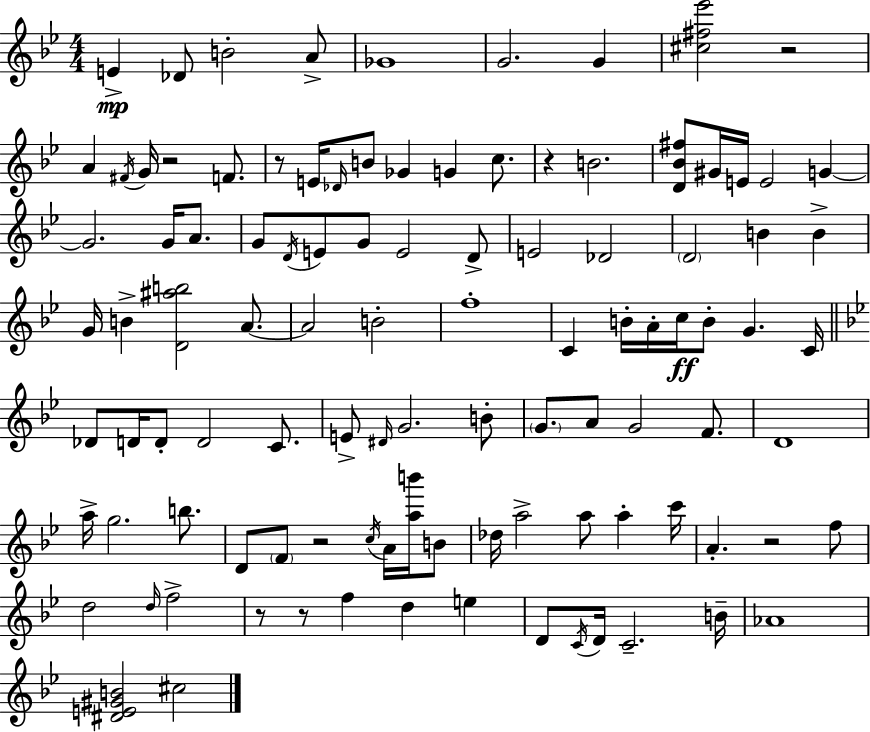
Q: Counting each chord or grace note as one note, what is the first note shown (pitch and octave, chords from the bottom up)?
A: E4